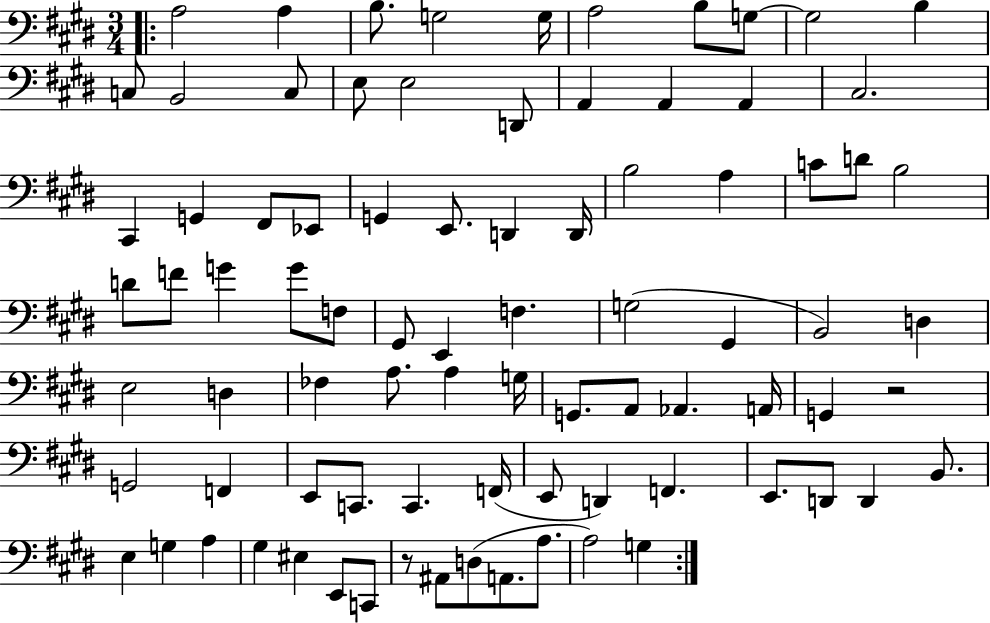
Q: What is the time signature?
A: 3/4